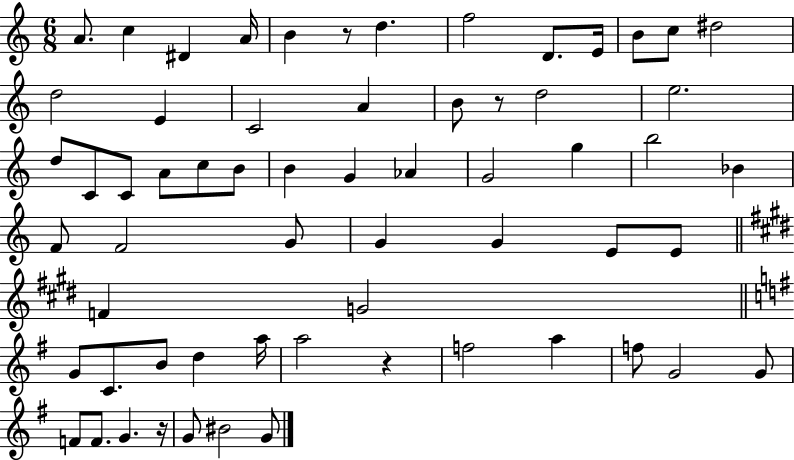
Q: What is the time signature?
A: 6/8